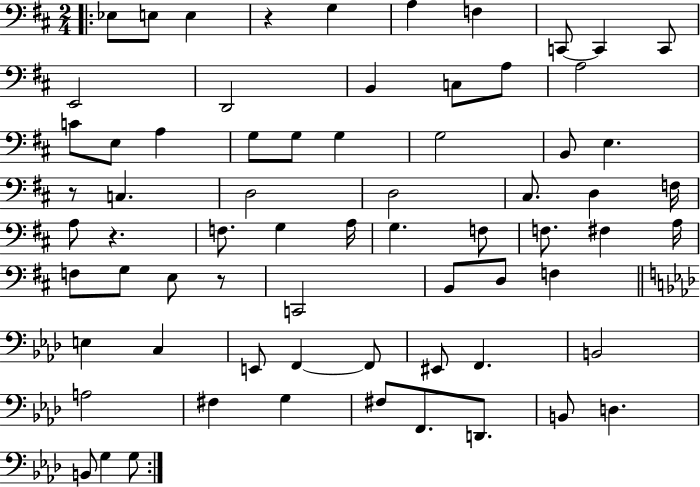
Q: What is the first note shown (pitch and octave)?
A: Eb3